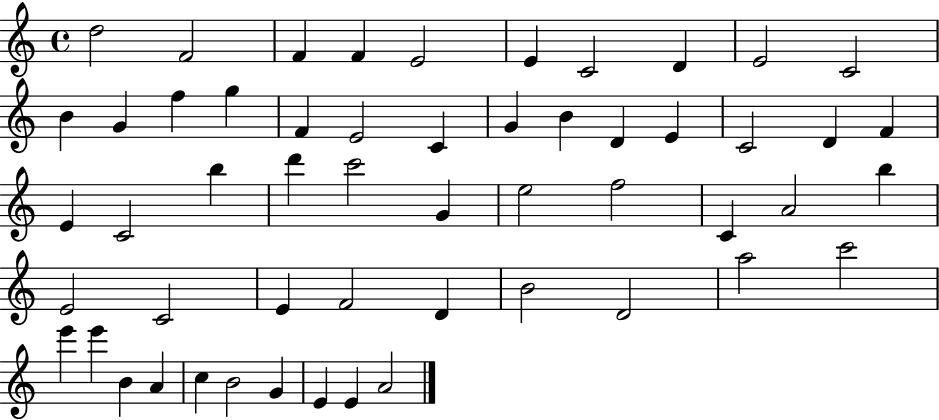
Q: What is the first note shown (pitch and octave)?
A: D5